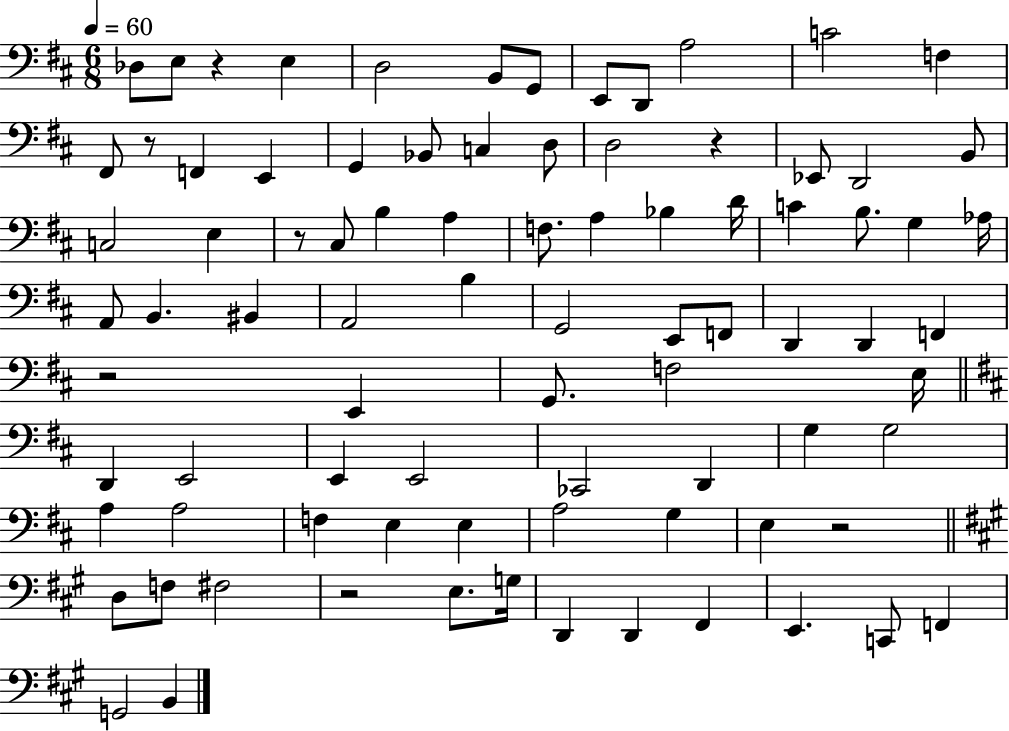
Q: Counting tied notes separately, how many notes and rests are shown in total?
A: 86